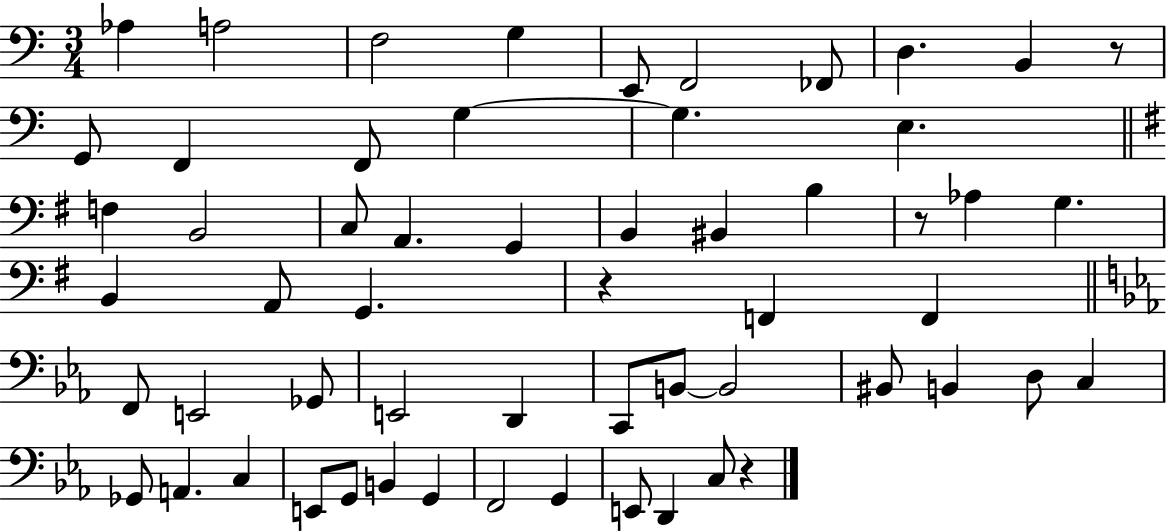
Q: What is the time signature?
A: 3/4